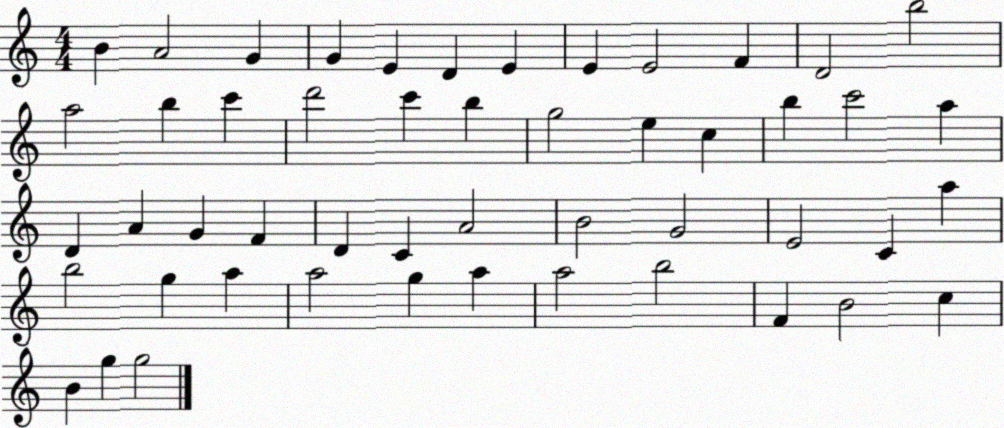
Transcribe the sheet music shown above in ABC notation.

X:1
T:
M:4/4
L:1/8
K:C
B2 A4 G2 | G2 E2 D2 E2 | E2 E4 F2 | D4 b4 |
a4 b2 c'2 | d'4 c'2 b2 | g4 e2 c2 | b2 c'4 a2 |
D2 A2 G2 F2 | D2 C2 A4 | B4 G4 | E4 C2 a2 |
b4 g2 a2 | a4 g2 a2 | a4 b4 | F2 B4 c2 |
B2 g2 g4 |]